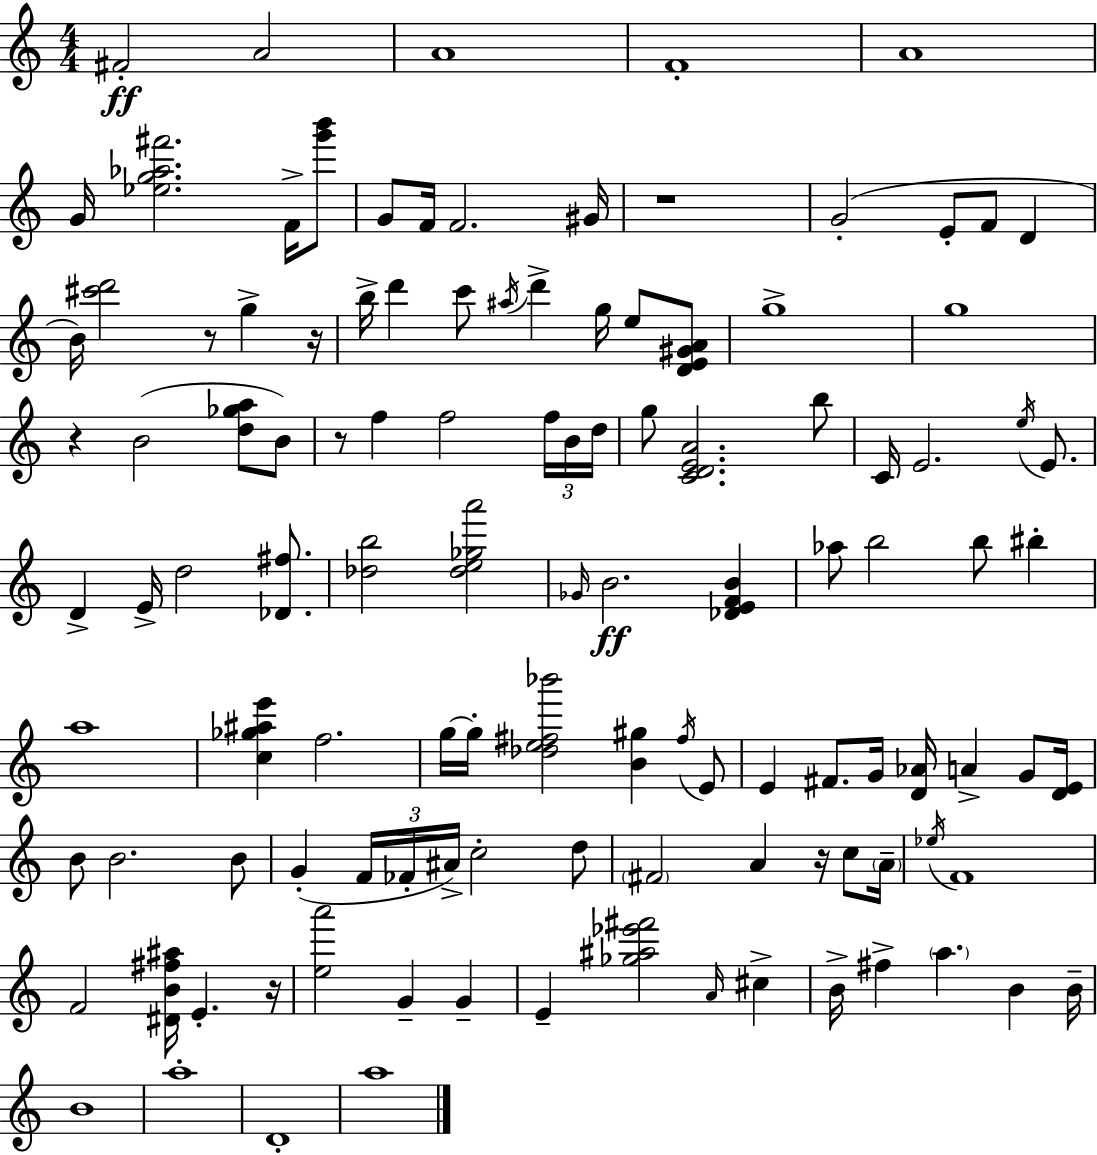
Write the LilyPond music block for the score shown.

{
  \clef treble
  \numericTimeSignature
  \time 4/4
  \key c \major
  fis'2-.\ff a'2 | a'1 | f'1-. | a'1 | \break g'16 <ees'' g'' aes'' fis'''>2. f'16-> <g''' b'''>8 | g'8 f'16 f'2. gis'16 | r1 | g'2-.( e'8-. f'8 d'4 | \break b'16) <cis''' d'''>2 r8 g''4-> r16 | b''16-> d'''4 c'''8 \acciaccatura { ais''16 } d'''4-> g''16 e''8 <d' e' gis' a'>8 | g''1-> | g''1 | \break r4 b'2( <d'' ges'' a''>8 b'8) | r8 f''4 f''2 \tuplet 3/2 { f''16 b'16 d''16 } | g''8 <c' d' e' a'>2. b''8 | c'16 e'2. \acciaccatura { e''16 } e'8. | \break d'4-> e'16-> d''2 <des' fis''>8. | <des'' b''>2 <des'' e'' ges'' a'''>2 | \grace { ges'16 } b'2.\ff <des' e' f' b'>4 | aes''8 b''2 b''8 bis''4-. | \break a''1 | <c'' ges'' ais'' e'''>4 f''2. | g''16~ g''16-. <des'' e'' fis'' bes'''>2 <b' gis''>4 \acciaccatura { fis''16 } e'8 | e'4 fis'8. g'16 <d' aes'>16 a'4-> g'8 <d' e'>16 | \break b'8 b'2. b'8 | g'4-.( \tuplet 3/2 { f'16 fes'16-. ais'16->) } c''2-. d''8 | \parenthesize fis'2 a'4 r16 c''8 \parenthesize a'16-- | \acciaccatura { ees''16 } f'1 | \break f'2 <dis' b' fis'' ais''>16 e'4.-. r16 | <e'' a'''>2 g'4-- g'4-- | e'4-- <ges'' ais'' ees''' fis'''>2 \grace { a'16 } cis''4-> | b'16-> fis''4-> \parenthesize a''4. b'4 b'16-- | \break b'1 | a''1-. | d'1-. | a''1 | \break \bar "|."
}